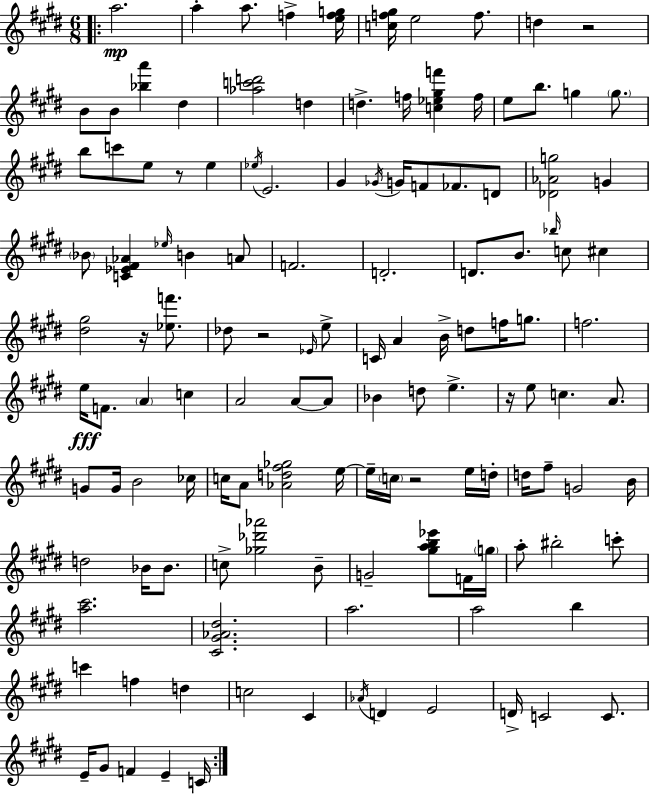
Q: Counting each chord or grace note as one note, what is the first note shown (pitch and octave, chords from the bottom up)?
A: A5